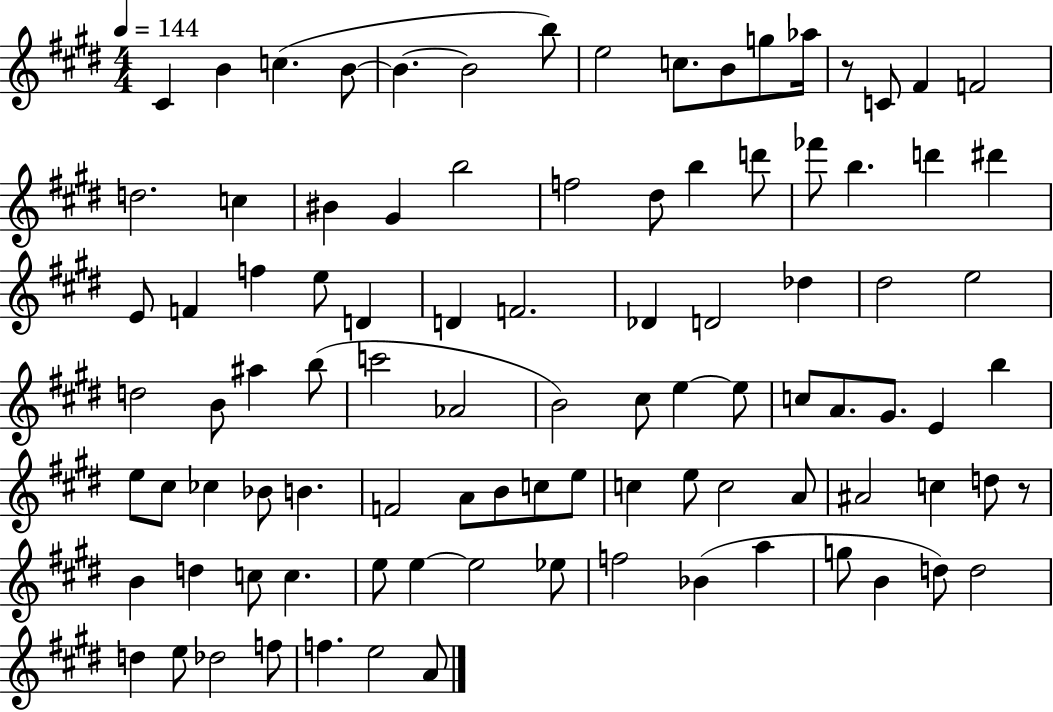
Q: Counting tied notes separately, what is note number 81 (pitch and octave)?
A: F5